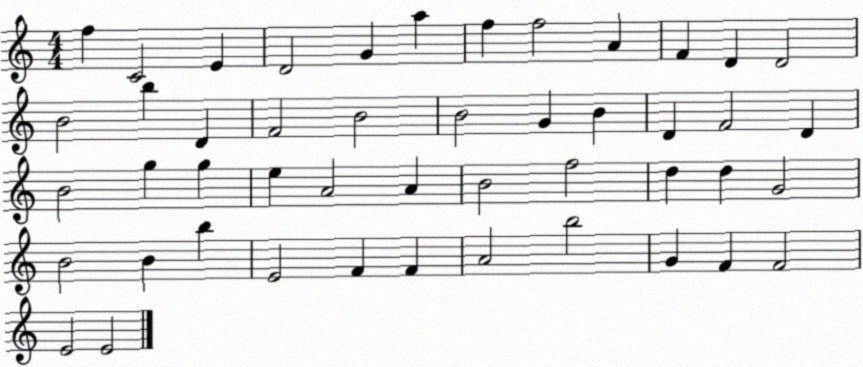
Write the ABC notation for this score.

X:1
T:
M:4/4
L:1/8
K:C
f2 C4 E2 | D4 G2 a2 | f2 f4 A2 | F2 D2 D4 |
B4 b2 D2 | F4 B4 | B4 G2 B2 | D2 F4 D2 |
B4 g2 g2 | e2 A4 A2 | B4 f4 | d2 d2 G4 |
B4 B2 b2 | E4 F2 F2 | A4 b4 | G2 F2 F4 |
E4 E4 |]